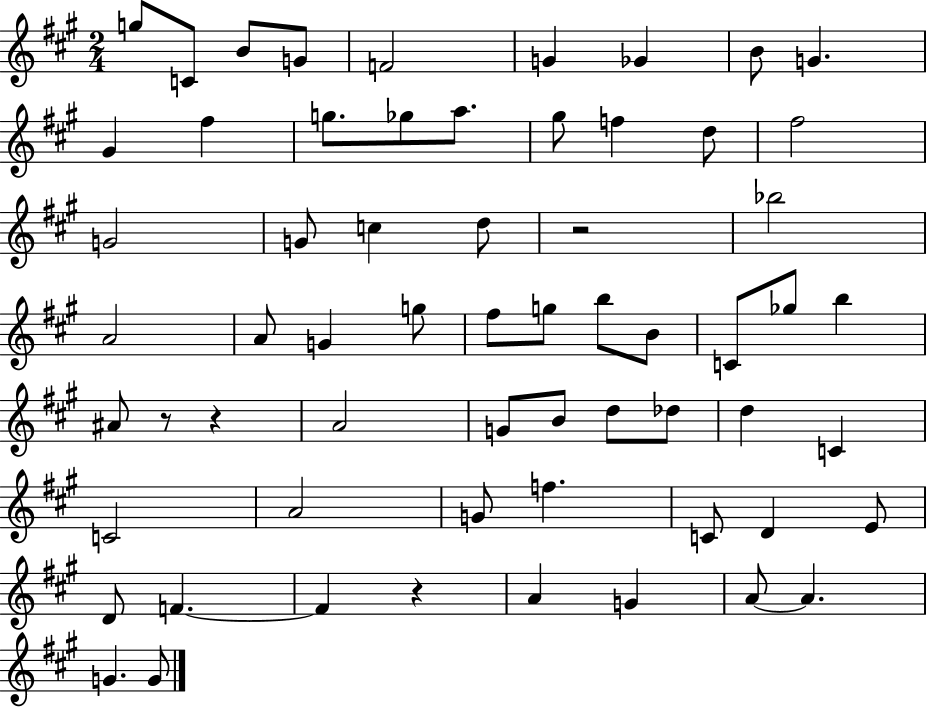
{
  \clef treble
  \numericTimeSignature
  \time 2/4
  \key a \major
  g''8 c'8 b'8 g'8 | f'2 | g'4 ges'4 | b'8 g'4. | \break gis'4 fis''4 | g''8. ges''8 a''8. | gis''8 f''4 d''8 | fis''2 | \break g'2 | g'8 c''4 d''8 | r2 | bes''2 | \break a'2 | a'8 g'4 g''8 | fis''8 g''8 b''8 b'8 | c'8 ges''8 b''4 | \break ais'8 r8 r4 | a'2 | g'8 b'8 d''8 des''8 | d''4 c'4 | \break c'2 | a'2 | g'8 f''4. | c'8 d'4 e'8 | \break d'8 f'4.~ | f'4 r4 | a'4 g'4 | a'8~ a'4. | \break g'4. g'8 | \bar "|."
}